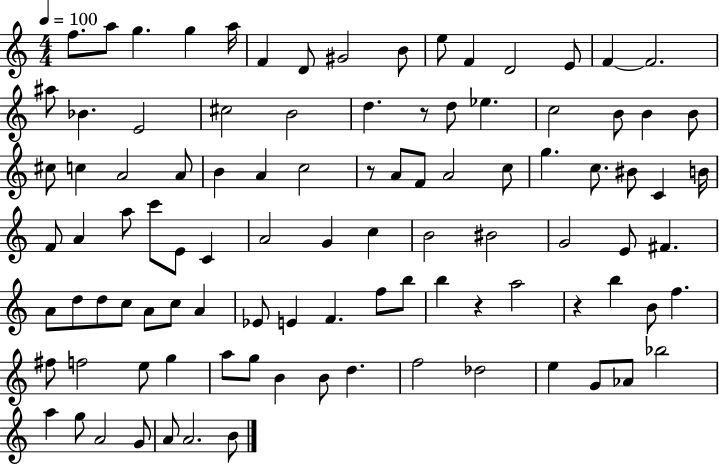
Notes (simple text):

F5/e. A5/e G5/q. G5/q A5/s F4/q D4/e G#4/h B4/e E5/e F4/q D4/h E4/e F4/q F4/h. A#5/e Bb4/q. E4/h C#5/h B4/h D5/q. R/e D5/e Eb5/q. C5/h B4/e B4/q B4/e C#5/e C5/q A4/h A4/e B4/q A4/q C5/h R/e A4/e F4/e A4/h C5/e G5/q. C5/e. B#4/e C4/q B4/s F4/e A4/q A5/e C6/e E4/e C4/q A4/h G4/q C5/q B4/h B#4/h G4/h E4/e F#4/q. A4/e D5/e D5/e C5/e A4/e C5/e A4/q Eb4/e E4/q F4/q. F5/e B5/e B5/q R/q A5/h R/q B5/q B4/e F5/q. F#5/e F5/h E5/e G5/q A5/e G5/e B4/q B4/e D5/q. F5/h Db5/h E5/q G4/e Ab4/e Bb5/h A5/q G5/e A4/h G4/e A4/e A4/h. B4/e